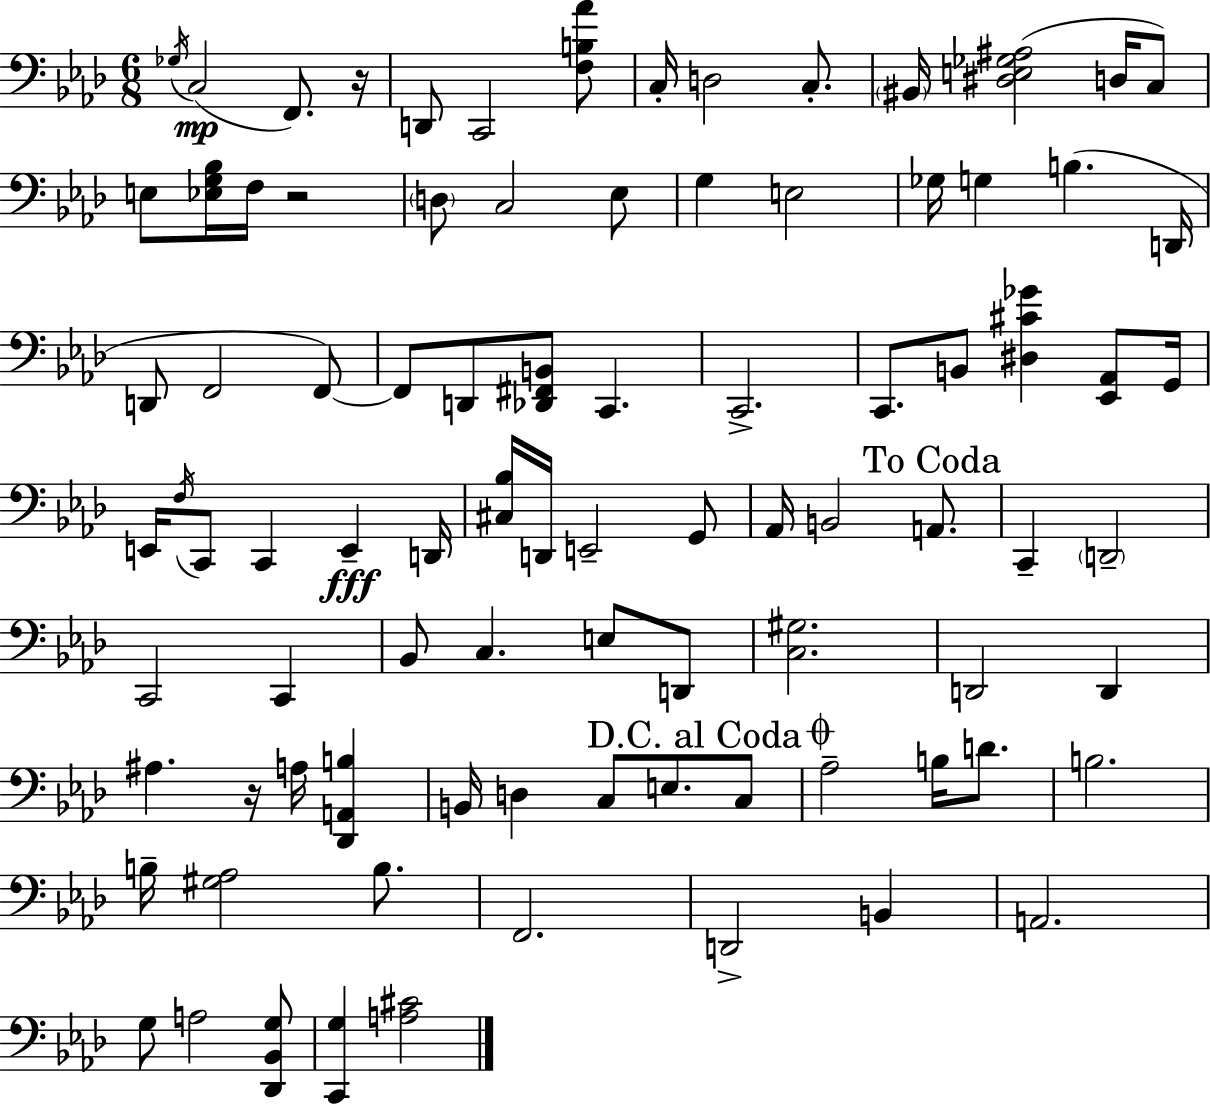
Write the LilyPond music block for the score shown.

{
  \clef bass
  \numericTimeSignature
  \time 6/8
  \key aes \major
  \acciaccatura { ges16 }(\mp c2 f,8.) r16 | d,8 c,2 <f b aes'>8 | c16-. d2 c8.-. | \parenthesize bis,16 <dis e ges ais>2( d16 c8) | \break e8 <ees g bes>16 f16 r2 | \parenthesize d8 c2 ees8 | g4 e2 | ges16 g4 b4.( d,16 | \break d,8 f,2 f,8~) | f,8 d,8 <des, fis, b,>8 c,4. | c,2.-> | c,8. b,8 <dis cis' ges'>4 <ees, aes,>8 g,16 | \break e,16 \acciaccatura { f16 } c,8 c,4 e,4--\fff d,16 | <cis bes>16 d,16 e,2-- g,8 | aes,16 b,2 a,8. | \once \override Score.RehearsalMark.break-visibility = #begin-of-line-invisible \once \override Score.RehearsalMark.self-alignment-X = #RIGHT \mark "To Coda" c,4-- \parenthesize d,2-- | \break c,2 c,4 | bes,8 c4. e8 d,8 | <c gis>2. | d,2 d,4 | \break ais4. r16 a16 <des, a, b>4 | b,16 d4 c8 e8. c8 | \once \override Score.RehearsalMark.break-visibility = #begin-of-line-invisible \once \override Score.RehearsalMark.self-alignment-X = #RIGHT \mark "D.C. al Coda" <>^\markup { \musicglyph "scripts.coda" } aes2-- b16 d'8. | b2. | \break b16-- <gis aes>2 b8. | f,2. | d,2-> b,4 | a,2. | \break g8 a2 <des, bes, g>8 | <c, g>4 <a cis'>2 | \bar "|."
}